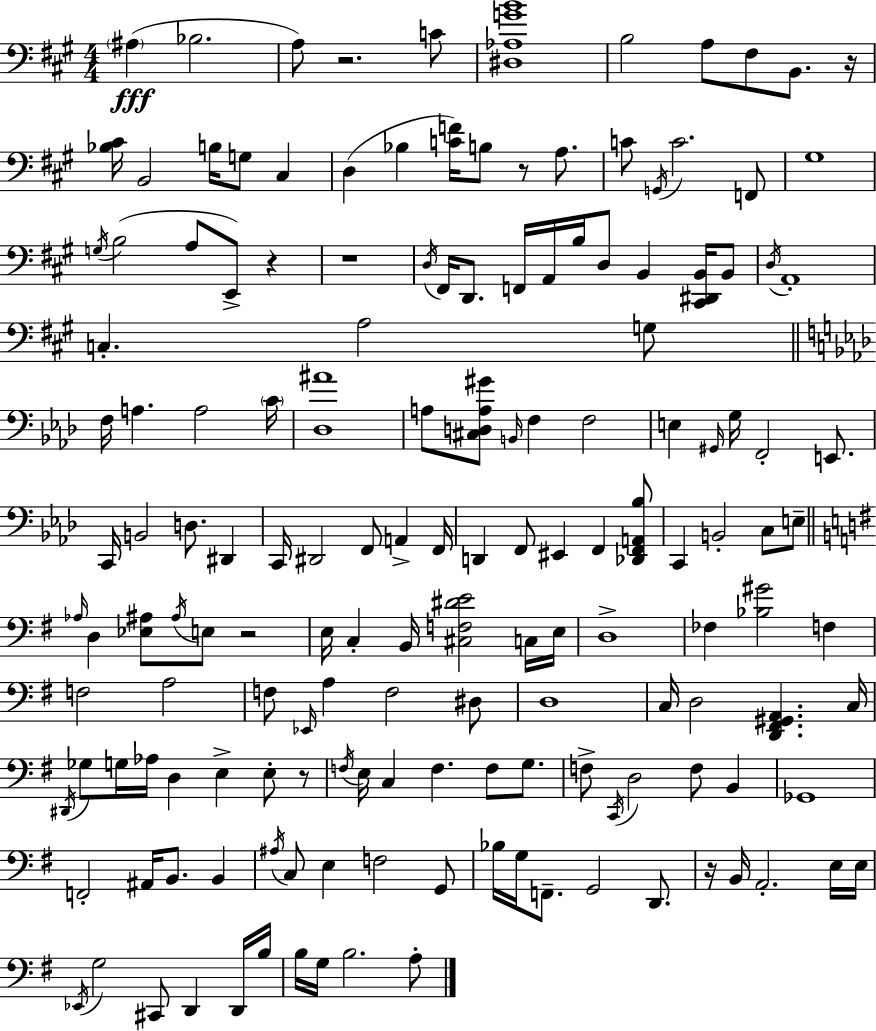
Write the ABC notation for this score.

X:1
T:
M:4/4
L:1/8
K:A clef=bass
(!fff!^A,2 _B,6 | A,) z6 =C | [^D,_A,=GB]8 | B,4 A, F, B,,3/2 z/2 |
[_B,C]/2 =B,,4 =B,/2 =G, C,2 | (D,2 _B,2 [=C=F]/2) =B, z A,3/2 | =C {/=G,,/2} =C6 =F,, | G,8 |
{/=G,/2} (B,4 A, !accent!E,,) z2 | z8 | {/D,/2} F,,/2 D,,3/2 =F,,/2 A,,/2 B,/2 D, B,,2 [C,,^D,,B,,]/2 B,, | {/D,/2} .A,,8 |
.=C,3 A,4 =G, ||
K:Ab clef=bass
F,/2 =A,3 =A,4 C/2 | [D,^A]8 | =A, [^C,=D,=A,^G] {=B,,/2} F,2 F,4 | =E,2 {^G,,/2} =G,/2 .F,,4 =E,,3/2 |
C,,/2 =B,,4 =D,3/2 ^D,,2 | C,,/2 ^D,,4 F,, !accent!=A,,2 F,,/2 | =D,,2 F,, ^E,,2 F,,2 [_D,,F,,=A,,B,] | C,,2 .=B,,4 C, !tenuto!=E, ||
K:G clef=bass
{_A,/2} D,2 [_E,^A,] {/^A,/2} =E, z4 | E,/2 .C,2 B,,/2 [^C,=F,^DE]4 =C,/2 E,/2 | !accent!D,8 | _F,2 [_B,^G]4 =F,2 |
=F,4 A,4 | =F, {_E,,/2} A,2 =F,4 ^D, | D,8 | C,/2 D,4 [D,,F,,^G,,A,,]3 C,/2 |
{/^D,,/2} _G, =G,/2 _A,/2 =D,2 !accent!E,2 .E, z | {/=F,/2} E,/2 C,2 =F,3 =F, G,3/2 | !accent!=F, {/C,,/2} D,4 =F, B,,2 | _G,,8 |
.=F,,4 ^A,,/2 B,,3/2 B,,2 | {/^A,/2} C, E,2 =F,4 G,, | _B,/2 G,/2 !tenuto!=F,,3/2 G,,4 D,,3/2 | z/2 B,,/2 .A,,6 E,/2 E,/2 |
{/_E,,/2} G,4 ^C,, D,,2 D,,/2 B,/2 | B,/2 G,/2 B,6 .A, |]